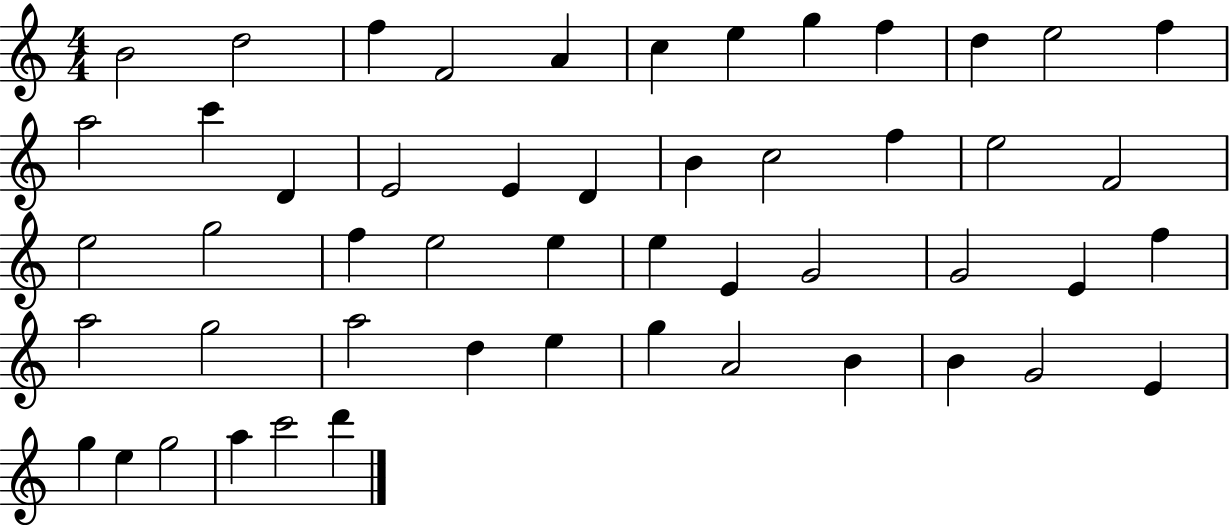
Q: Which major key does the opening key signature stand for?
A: C major